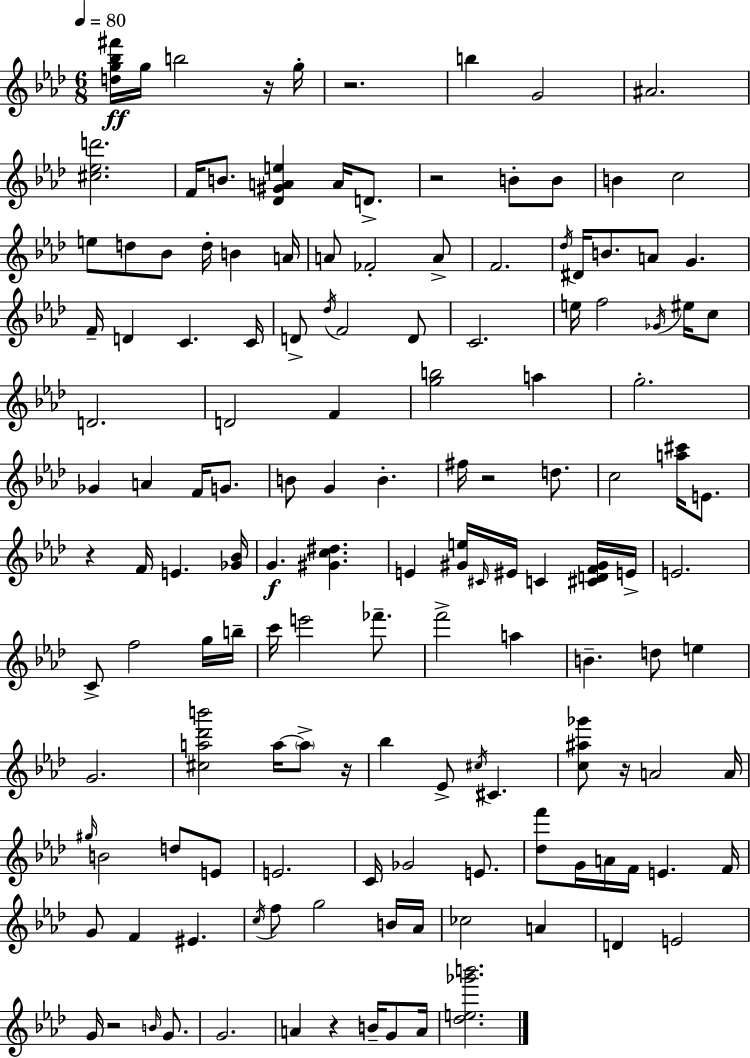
X:1
T:
M:6/8
L:1/8
Q:1/4=80
K:Fm
!ff![=dgb^f']/2 g/2 =b4 z/2 .g/2 | z6 | =b2 G4 | ^A6 |
[^ce=d']6 | F/2 =B3/2 [D^G=A=e]2 =A/2 !accent!=D3/2 | z4 .=B =B | =B2 c4 |
=e =d B .=d/2 =B2 =A/2 | =A ._F4 !accent!=A | F6 | {/d/2} ^D/2 =B3/2 =A G3 |
!tenuto!F/2 =D2 C3 C/2 | !accent!=D {/_d/2} F4 =D | C6 | =e/2 f4 {/_G/2} ^e/2 c |
=D6 | =D4 F2 | [g=b]4 =a2 | .g6 |
_G2 =A2 F/2 =G3/2 | =B G2 .=B3 | ^f/2 z4 =d3/2 | c4 [=a^c']/2 =E3/2 |
z2 F/2 =E3 [_GB]/2 | !f!G3 [^Gc^d]3 | =E2 [^G=e]/2 {^C/2} ^E/2 =C2 [^C=DF^G]/2 !accent!=E/2 | =E6 |
!accent!C f4 g/2 !tenuto!=b/2 | c'/2 =e'4 !tenuto!_f'3/2 | !accent!f'4 =a2 | !tenuto!=B3 =d =e2 |
G6 | [^c=ad'=b']4 =a/2- !accent!=a z/2 | b2 !accent!E {/^c/2} ^C3 | [c^a_g'] z/2 =A4 =A/2 |
{^g/2} =B4 =d =E | =E6 | C/2 _G4 =E3/2 | [df'] G/2 =A/2 F/2 =E3 F/2 |
G F2 ^E3 | {/c/2} f g4 =B/2 A/2 | _c4 =A2 | =D2 =E4 |
G/2 z4 {=B/2} G3/2 | G6 | =A2 z2 !tenuto!=B/2 G =A/2 | [d=e_g'=b']6 |]